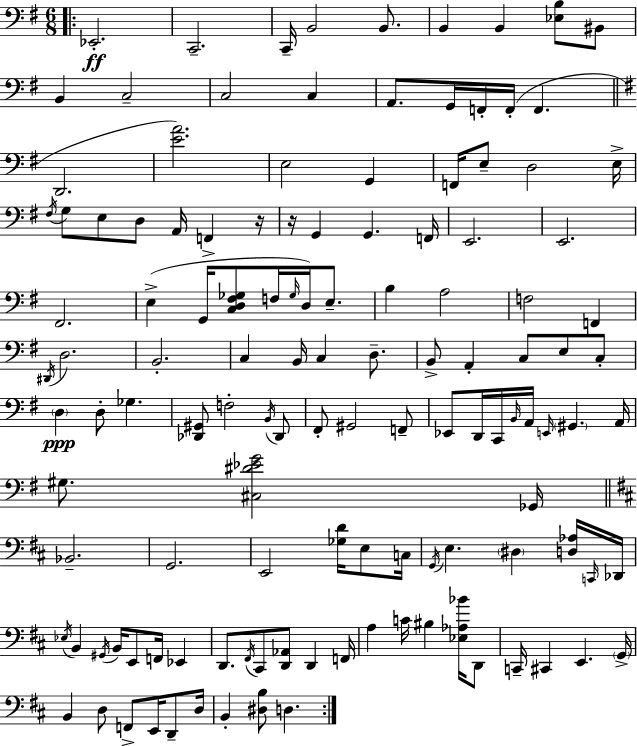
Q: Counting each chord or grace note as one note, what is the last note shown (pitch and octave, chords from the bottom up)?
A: D3